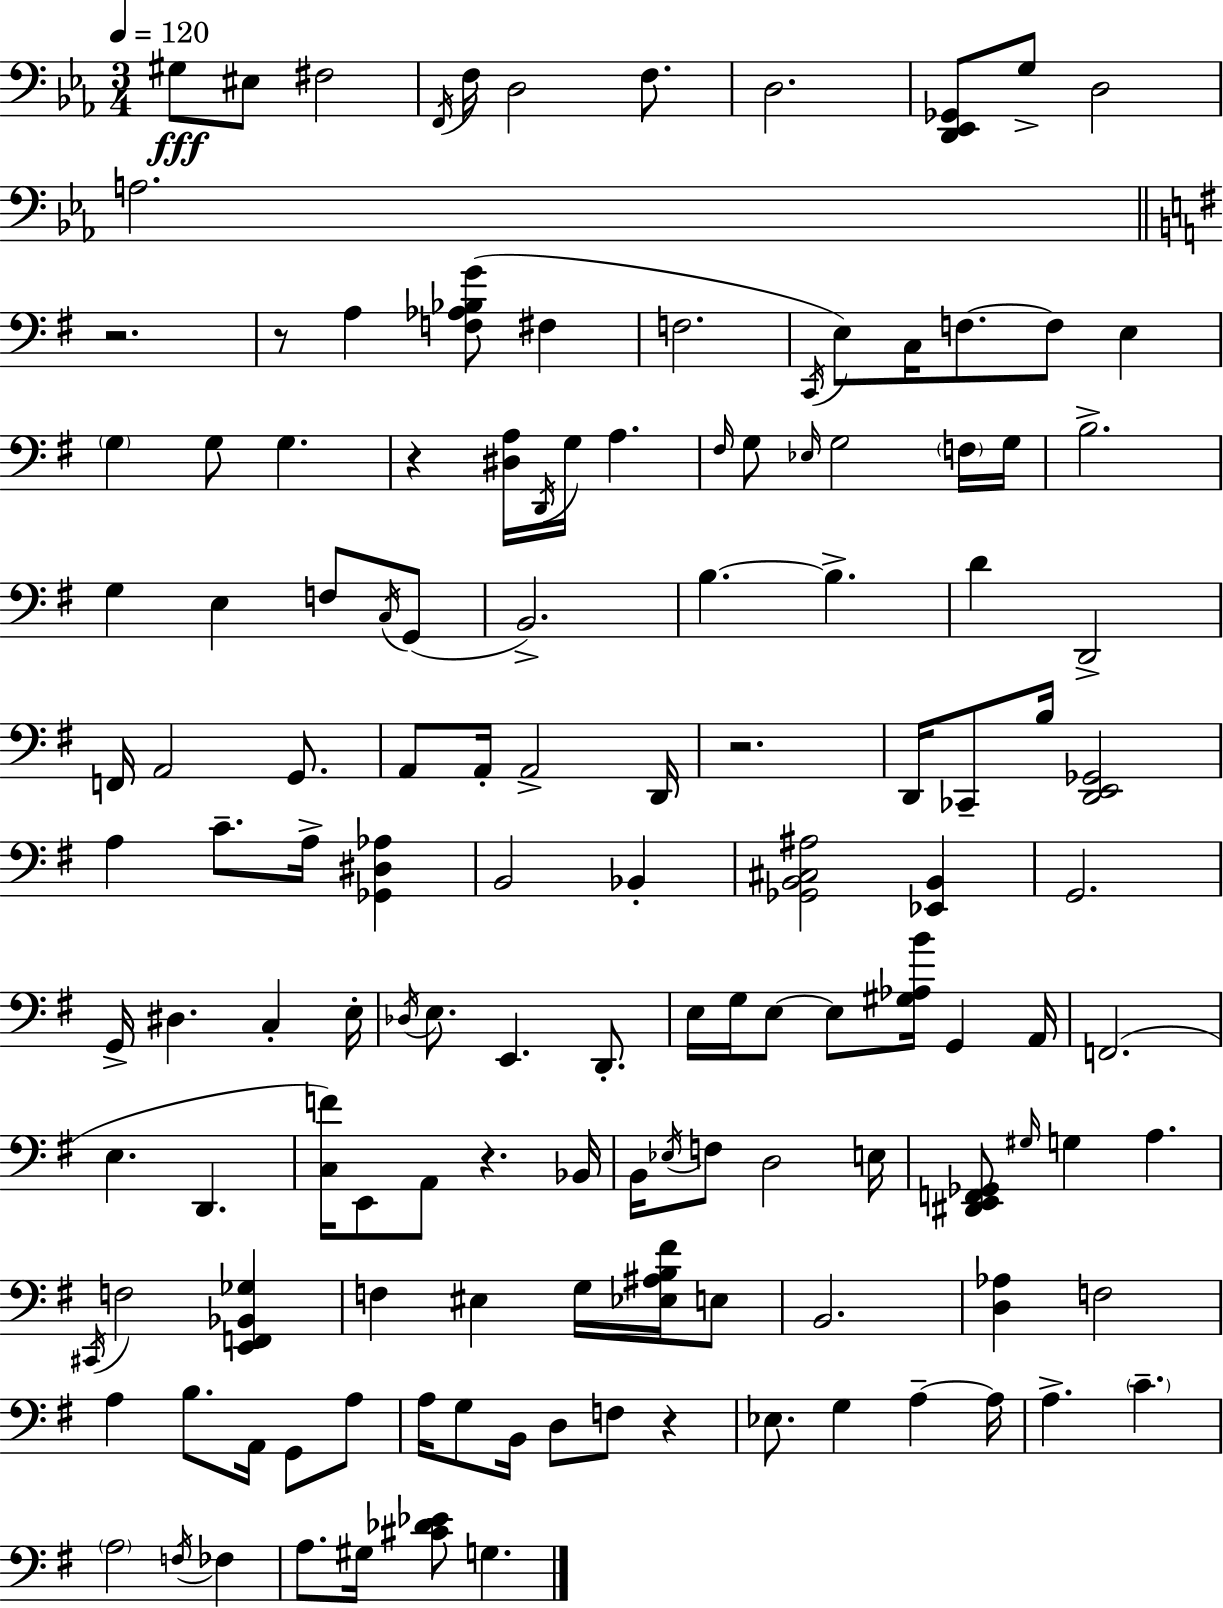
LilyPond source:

{
  \clef bass
  \numericTimeSignature
  \time 3/4
  \key c \minor
  \tempo 4 = 120
  gis8\fff eis8 fis2 | \acciaccatura { f,16 } f16 d2 f8. | d2. | <d, ees, ges,>8 g8-> d2 | \break a2. | \bar "||" \break \key e \minor r2. | r8 a4 <f aes bes g'>8( fis4 | f2. | \acciaccatura { c,16 } e8) c16 f8.~ f8 e4 | \break \parenthesize g4 g8 g4. | r4 <dis a>16 \acciaccatura { d,16 } g16 a4. | \grace { fis16 } g8 \grace { ees16 } g2 \parenthesize f16 g16 | b2.-> | \break g4 e4 f8 \acciaccatura { c16 }( g,8 | b,2.->) | b4.~ b4.-> | d'4 d,2-> | \break f,16 a,2 g,8. | a,8 a,16-. a,2-> d,16 | r2. | d,16 ces,8-- b16 <d, e, ges,>2 | \break a4 c'8.-- a16-> <ges, dis aes>4 | b,2 bes,4-. | <ges, b, cis ais>2 <ees, b,>4 | g,2. | \break g,16-> dis4. c4-. e16-. | \acciaccatura { des16 } e8. e,4. d,8.-. | e16 g16 e8~ e8 <gis aes b'>16 g,4 a,16 | f,2.( | \break e4. d,4. | <c f'>16) e,8 a,8 r4. bes,16 | b,16 \acciaccatura { ees16 } f8 d2 e16 | <dis, e, f, ges,>8 \grace { gis16 } g4 a4. | \break \acciaccatura { cis,16 } f2 <e, f, bes, ges>4 | f4 eis4 g16 <ees ais b fis'>16 e8 | b,2. | <d aes>4 f2 | \break a4 b8. a,16 g,8 a8 | a16 g8 b,16 d8 f8 r4 | ees8. g4 a4--~ a16 | a4.-> \parenthesize c'4.-- | \break \parenthesize a2 \acciaccatura { f16 } fes4 | a8. gis16 <cis' des' ees'>8 g4. | \bar "|."
}